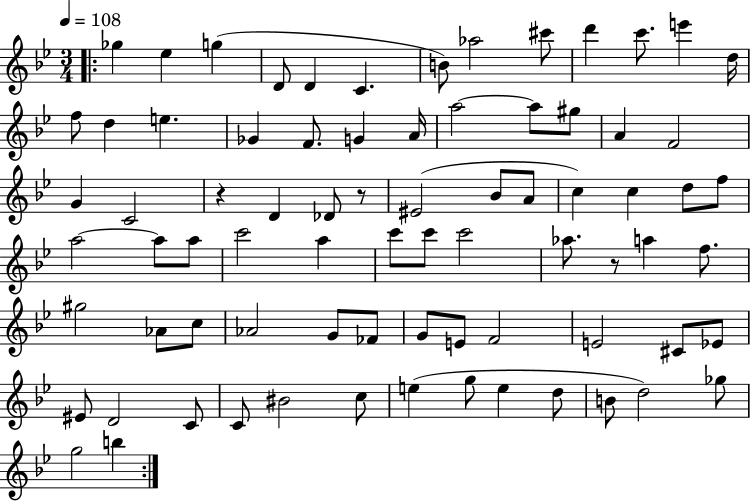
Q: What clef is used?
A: treble